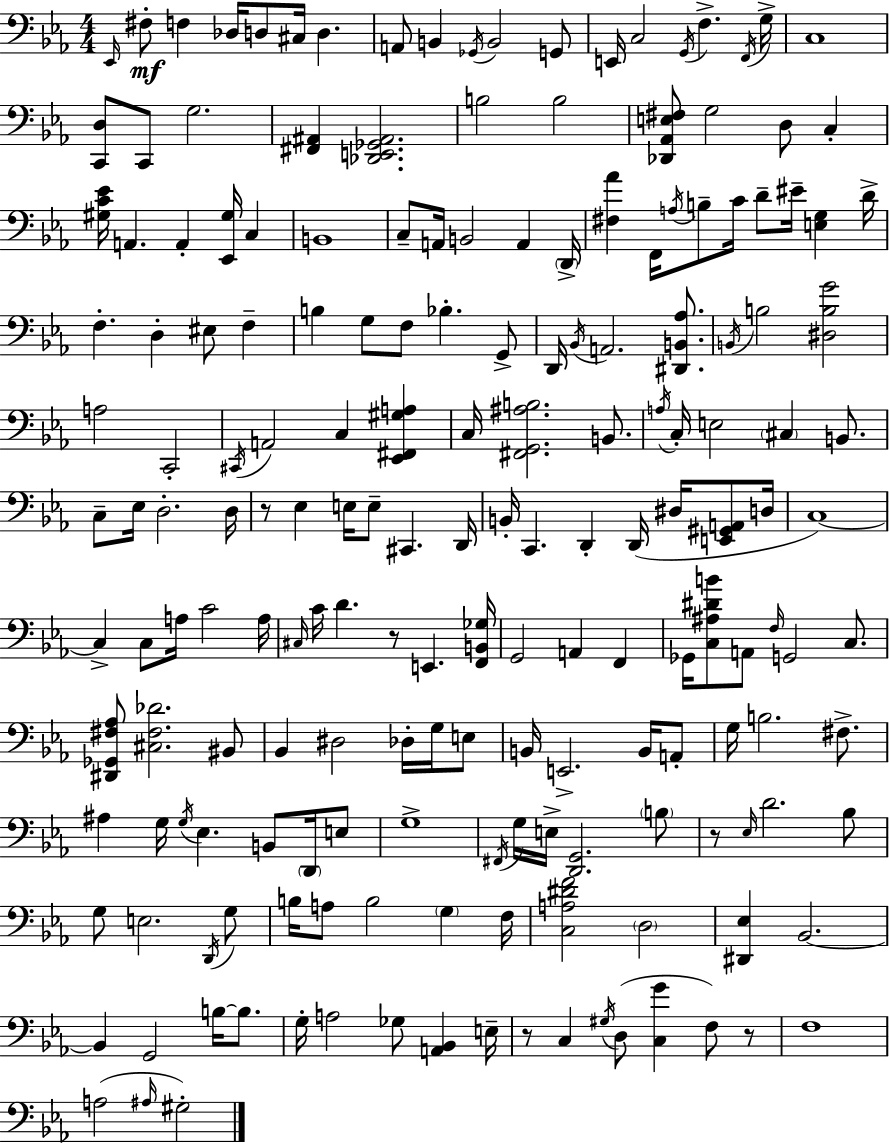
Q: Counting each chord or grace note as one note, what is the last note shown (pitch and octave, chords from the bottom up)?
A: G#3